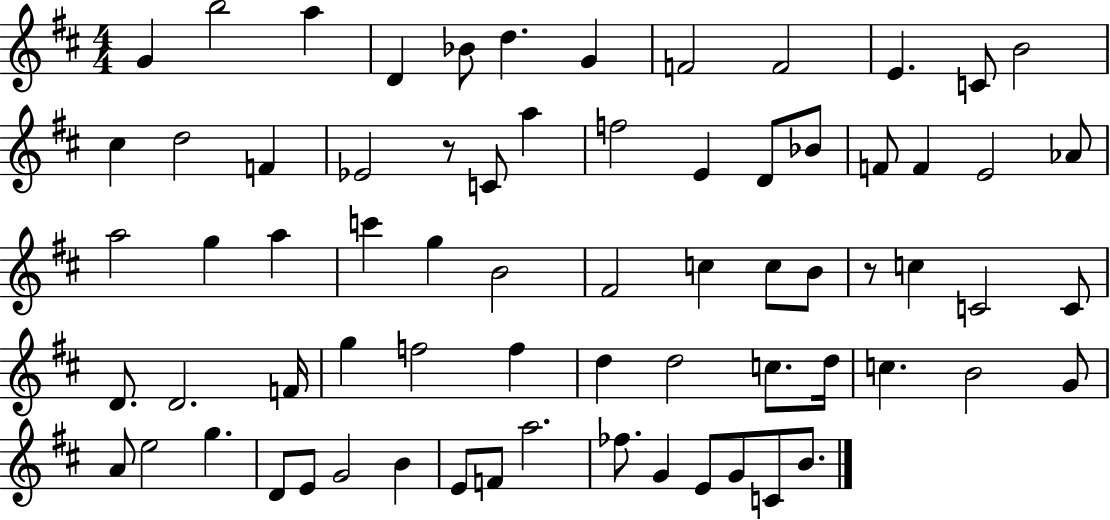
G4/q B5/h A5/q D4/q Bb4/e D5/q. G4/q F4/h F4/h E4/q. C4/e B4/h C#5/q D5/h F4/q Eb4/h R/e C4/e A5/q F5/h E4/q D4/e Bb4/e F4/e F4/q E4/h Ab4/e A5/h G5/q A5/q C6/q G5/q B4/h F#4/h C5/q C5/e B4/e R/e C5/q C4/h C4/e D4/e. D4/h. F4/s G5/q F5/h F5/q D5/q D5/h C5/e. D5/s C5/q. B4/h G4/e A4/e E5/h G5/q. D4/e E4/e G4/h B4/q E4/e F4/e A5/h. Fb5/e. G4/q E4/e G4/e C4/e B4/e.